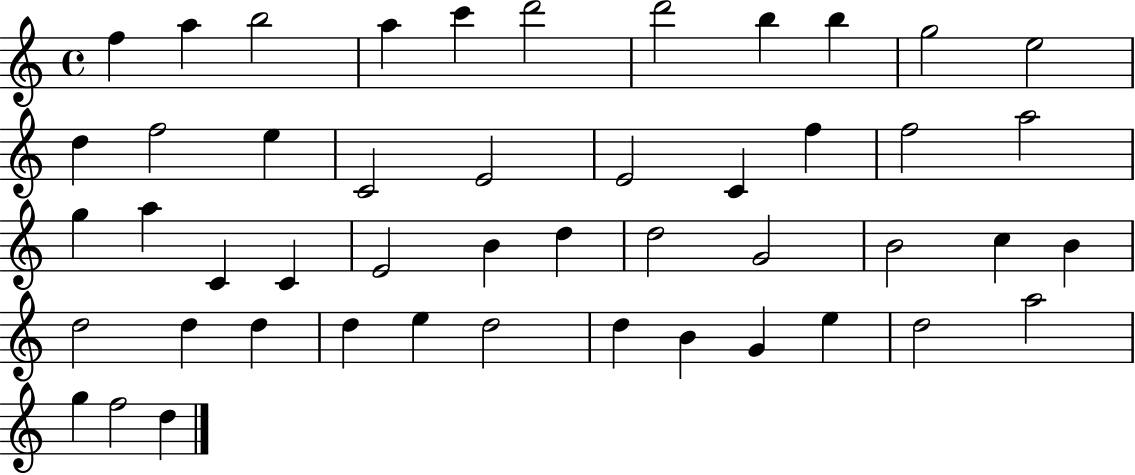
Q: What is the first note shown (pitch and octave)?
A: F5